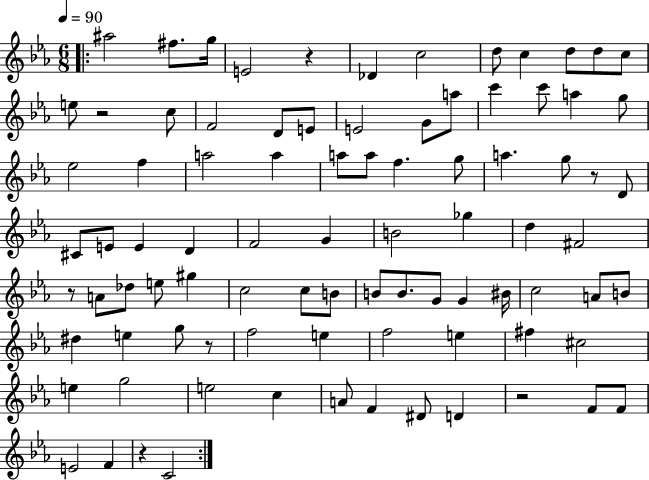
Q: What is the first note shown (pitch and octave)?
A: A#5